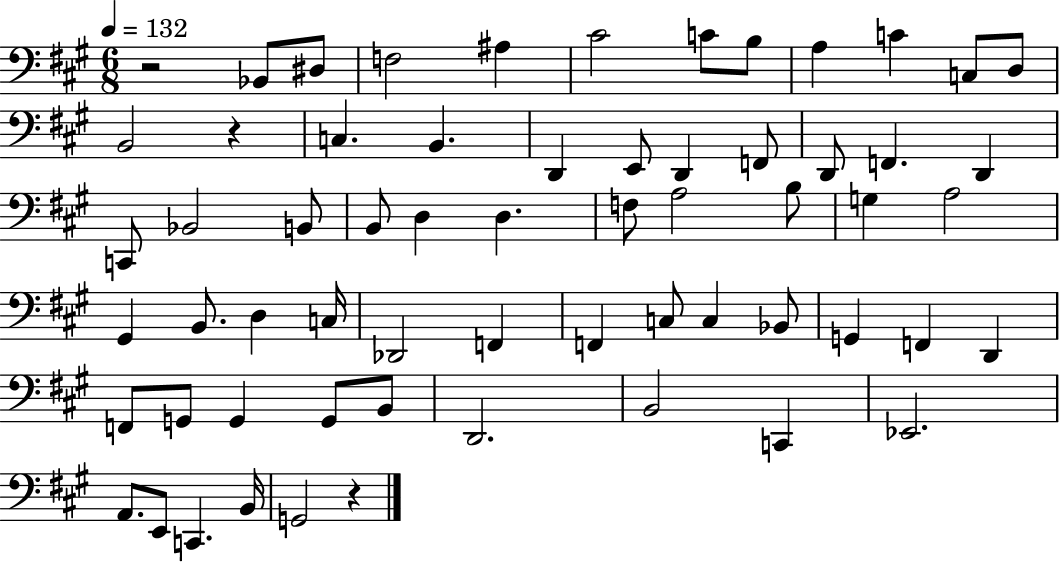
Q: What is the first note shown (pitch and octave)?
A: Bb2